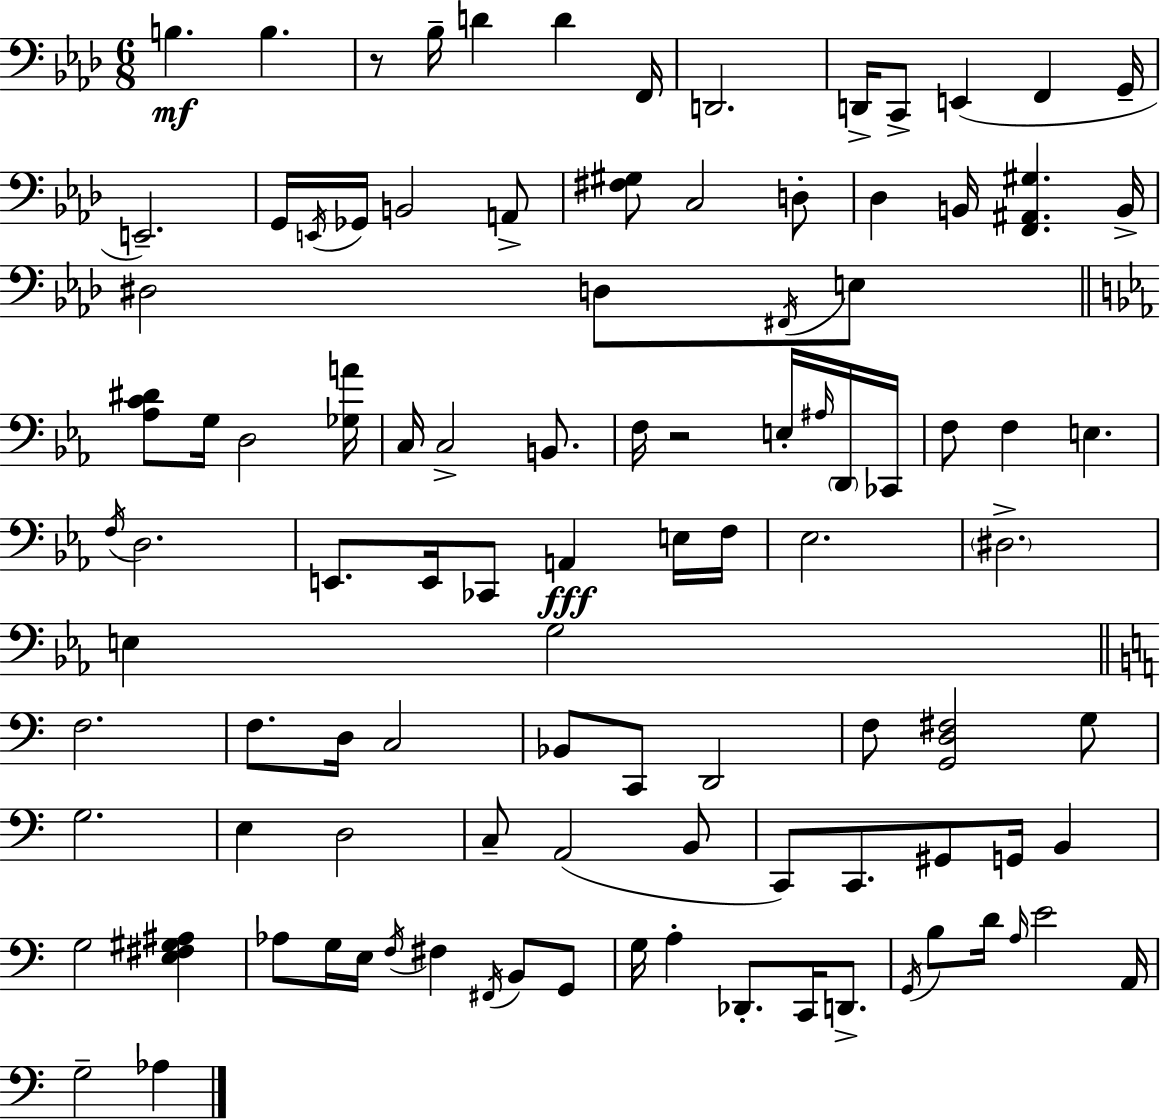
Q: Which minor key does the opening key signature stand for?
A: F minor